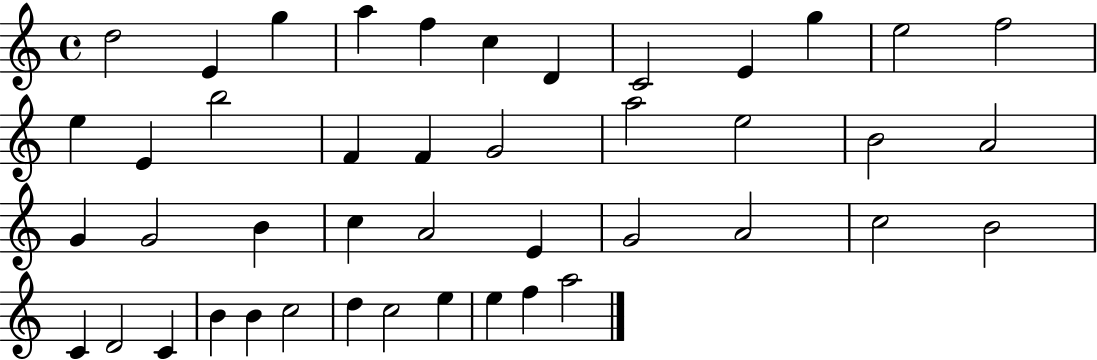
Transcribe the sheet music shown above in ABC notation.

X:1
T:
M:C
L:1/8
K:C
d4 E2 g2 | a2 f2 c2 D2 | C4 E2 g2 | e4 f4 |
e2 E2 b4 | F2 F2 G4 | a4 e4 | B4 A4 |
G2 G4 B2 | c2 A4 E2 | G4 A4 | c4 B4 |
C2 D4 C2 | B2 B2 c4 | d2 c4 e2 | e2 f2 a4 |]